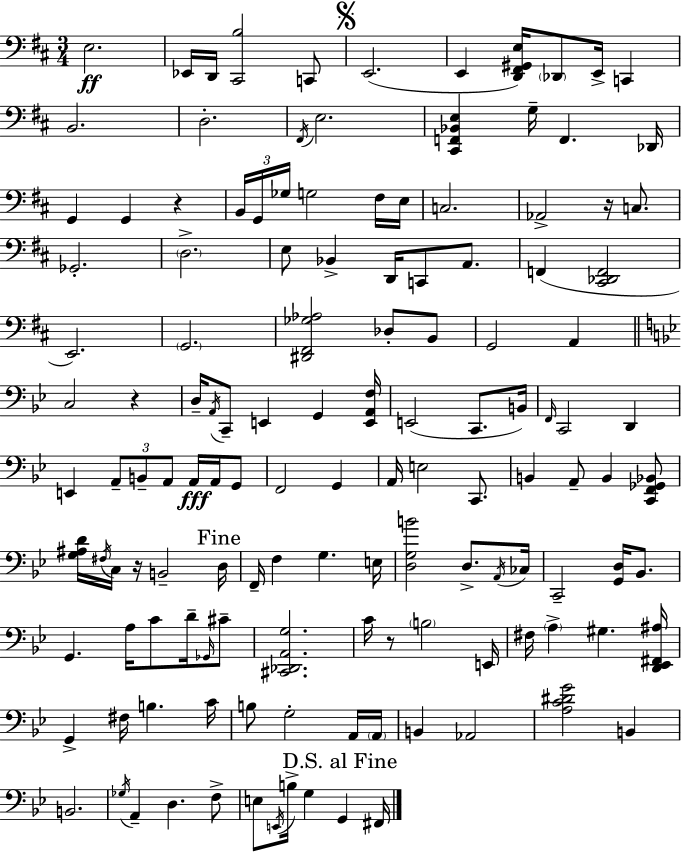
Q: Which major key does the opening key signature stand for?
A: D major